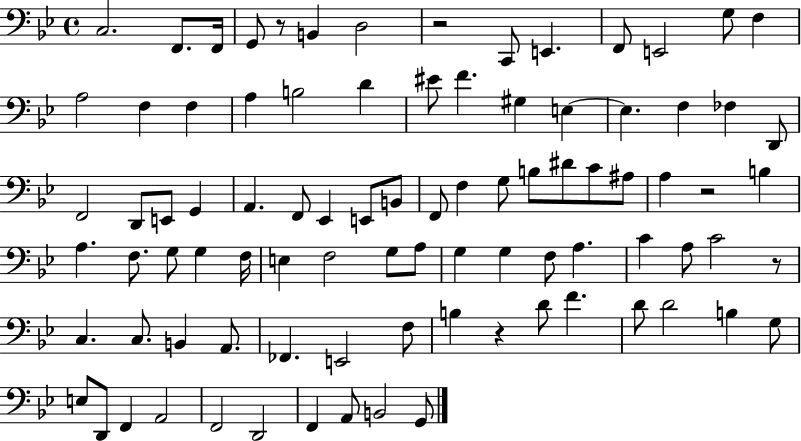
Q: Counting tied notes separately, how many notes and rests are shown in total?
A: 89